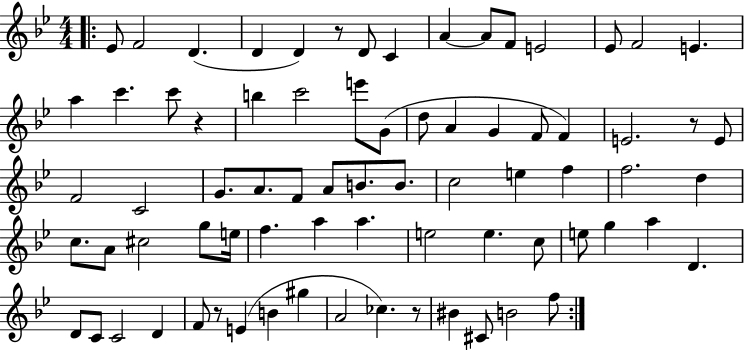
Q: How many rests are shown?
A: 5